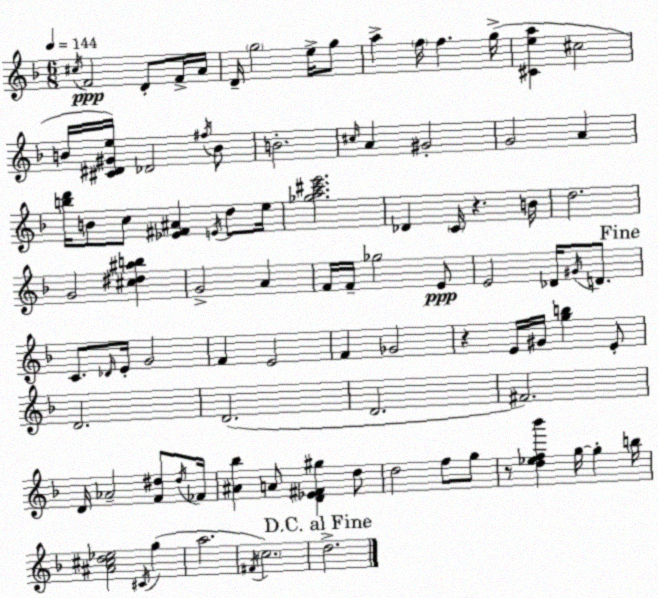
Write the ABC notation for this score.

X:1
T:
M:6/8
L:1/8
Q:1/4=144
K:F
{/^c/2} !ppp!F4 .D !accent!F/2 A/2 | !tenuto!D/2 g4 !accent!e/2 g | !accent!a2 f/2 f3 (!accent!g/2 | [^Cea]2 ^c4 |
=B/2 [^C^D^Ge]/2) _D4 {/^f/2} =B | .=B6 | {^c/2} A2 .^G4 | G4 A2 |
[=bd']/2 =B c [_E^F^A]2 {/=E/2} d =e/2 | [_ga^c'e']6 | _D2 C/2 z3 =B/2 | d6 |
G4 [^c^d^a=b]2 | !accent!G4 A2 | F/2 !tenuto!F/2 _g4 !ppp!E | E4 _D/2 {/^G/2} =D3/2 "^Fine"|
C3/2 {_D/2} .E/2 G4 | F2 E4 | F2 _G4 | z2 E/2 ^G/2 [=g=b]2 .E |
D6 | (D6 | D6 | ^F6) |
D/2 !tenuto!_A4 [F^d] {/^d/2} _F/2 | [^Ab]2 =A [D_E^F^g]2 d | d4 f g | z [d_efb']2 g/2- .g2 =b/2 |
[^A^cd_e]4 {/^C/2} (g2 | a6 | {/^F/2} c6) | !accent!d6 "^D.C. al Fine"|]